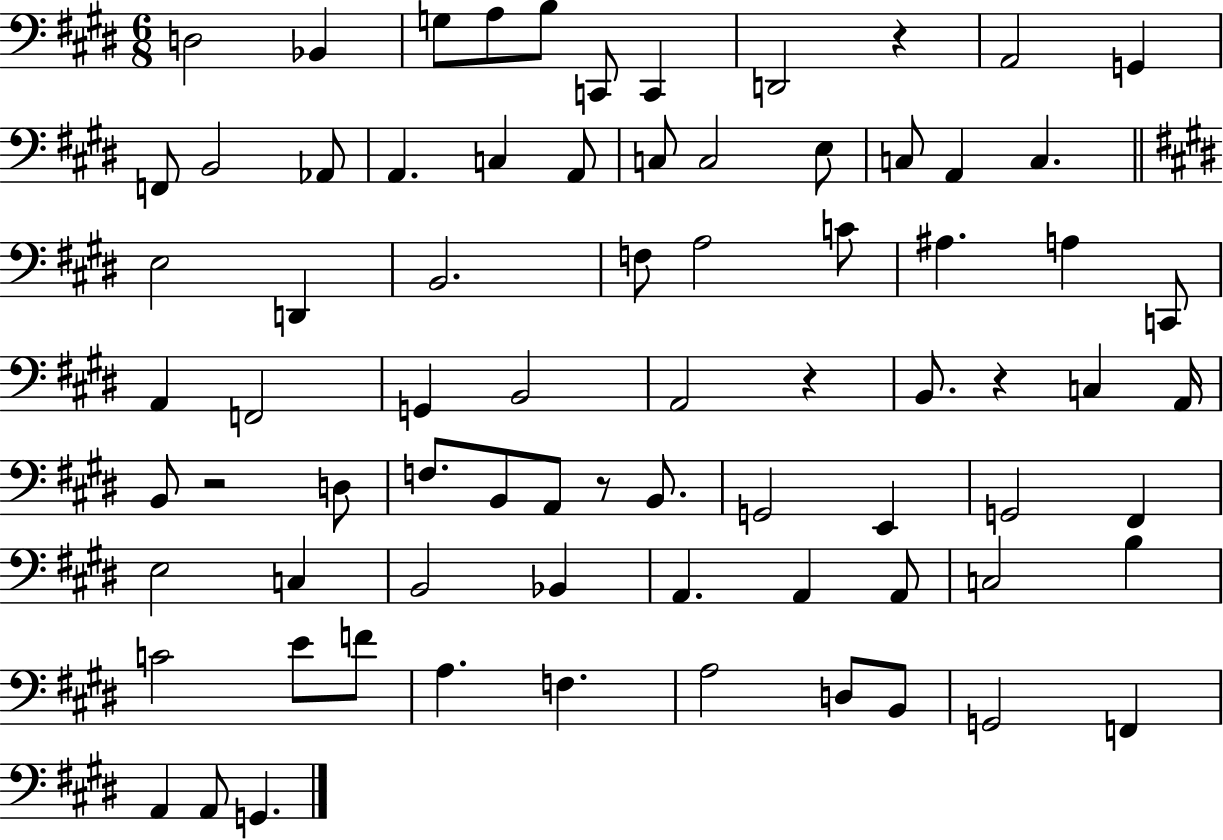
{
  \clef bass
  \numericTimeSignature
  \time 6/8
  \key e \major
  d2 bes,4 | g8 a8 b8 c,8 c,4 | d,2 r4 | a,2 g,4 | \break f,8 b,2 aes,8 | a,4. c4 a,8 | c8 c2 e8 | c8 a,4 c4. | \break \bar "||" \break \key e \major e2 d,4 | b,2. | f8 a2 c'8 | ais4. a4 c,8 | \break a,4 f,2 | g,4 b,2 | a,2 r4 | b,8. r4 c4 a,16 | \break b,8 r2 d8 | f8. b,8 a,8 r8 b,8. | g,2 e,4 | g,2 fis,4 | \break e2 c4 | b,2 bes,4 | a,4. a,4 a,8 | c2 b4 | \break c'2 e'8 f'8 | a4. f4. | a2 d8 b,8 | g,2 f,4 | \break a,4 a,8 g,4. | \bar "|."
}